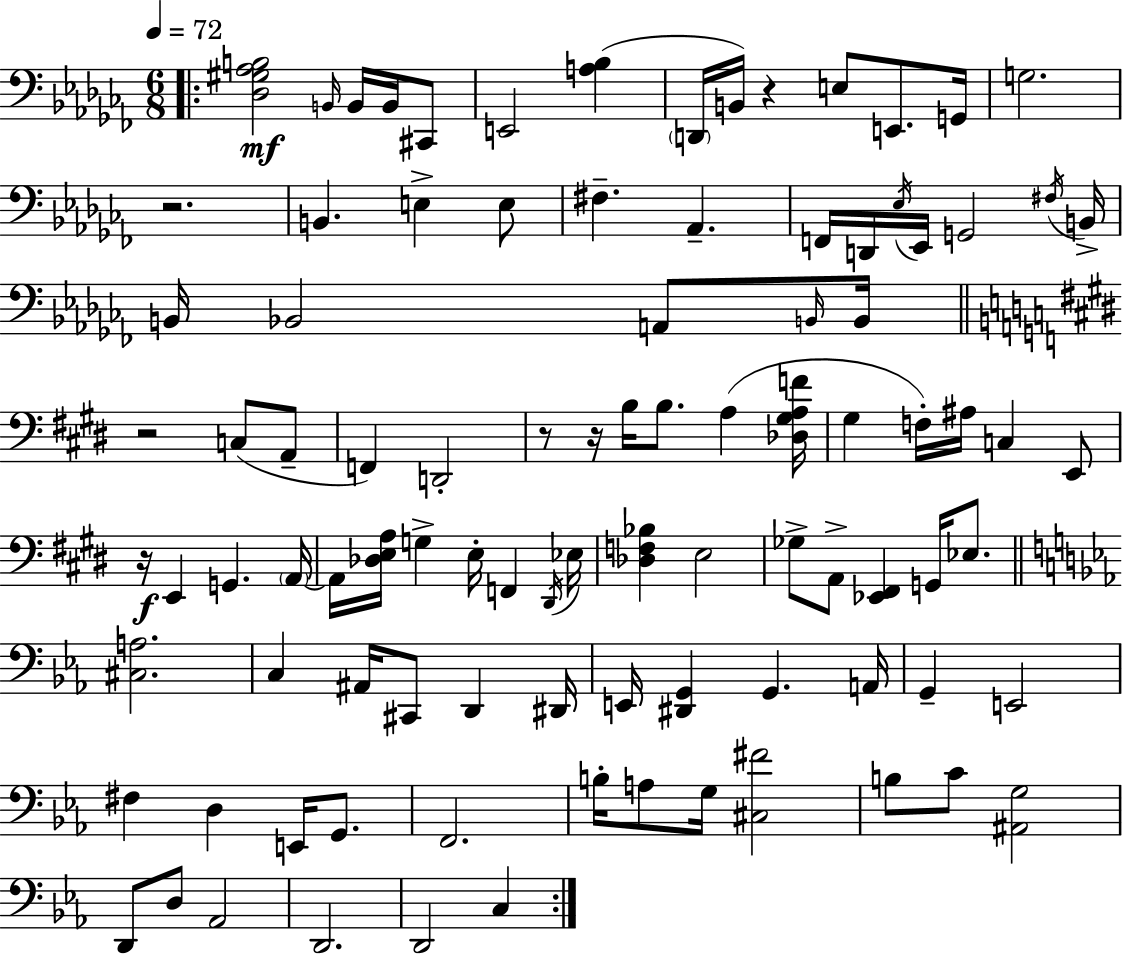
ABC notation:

X:1
T:
M:6/8
L:1/8
Q:1/4=72
K:Abm clef=bass
|: !mf![D,^G,A,=B,]4 {=B,,/2} =B,,/2 =B,,/2 ^C,, | =E,,4 ([=A,B,]2 | =D,,/2 =B,,/2) z2 =E, =E,,3/2 =G,,/2 | =G,6 |
z6 | =B,,3 !accent!=E,2 =E, | !tenuto!^F,3 !tenuto!A,,3 | =F,,/2 =D,,/2 {/E,/2} E,,/2 =G,,4 {/^F,/2} !accent!=B,,/2 |
=B,,/2 _B,,4 =A,, {=B,,/2} =B,,/2 ||
K:E clef=bass
z4 (=C, !tenuto!A,, | =F,,2) .=D,,4 | z z/2 B,/2 B,3/2 (A,2 [_D,G,A,=F]/2 | G,2 .=F,/2) ^A,/2 =C,2 E,, |
!f!z/2 E,,2 =G,,3 A,,/2- | A,,/2 [_D,E,A,]/2 !accent!=G,2 .E,/2 =F,,2 {/^D,,/2} _E,/2 | [_D,=F,_B,]2 E,4 | !accent!_G, !accent!A,, [_E,,F,,]2 =G,,/2 _E,3/2 ||
K:Cm clef=bass
[^C,=A,]6 | C,2 ^A,,/2 ^C,, D,,2 ^D,,/2 | =E,,/2 [^D,,G,,]2 G,,3 =A,,/2 | !tenuto!G,,2 =E,,4 |
^F,2 D,2 =E,,/2 G,,3/2 | F,,6 | .=B,/2 =A, G,/2 [^C,^F]4 | =B, C [^A,,G,]4 |
D,, D, A,,4 | D,,6 | D,,4 C,2 :|